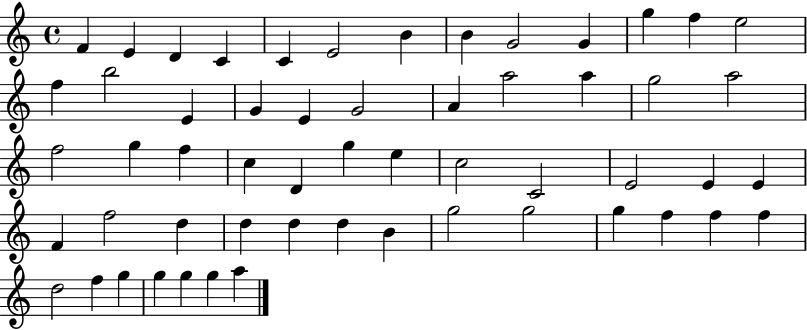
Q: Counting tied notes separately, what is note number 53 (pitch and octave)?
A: G5